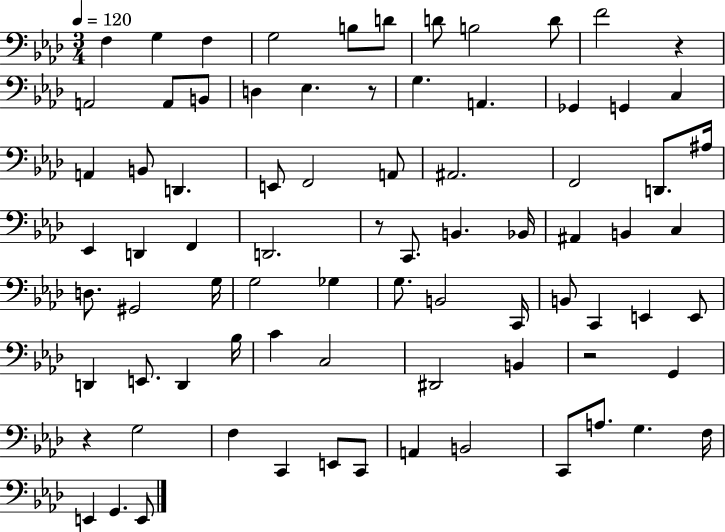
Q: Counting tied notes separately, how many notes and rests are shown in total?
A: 80